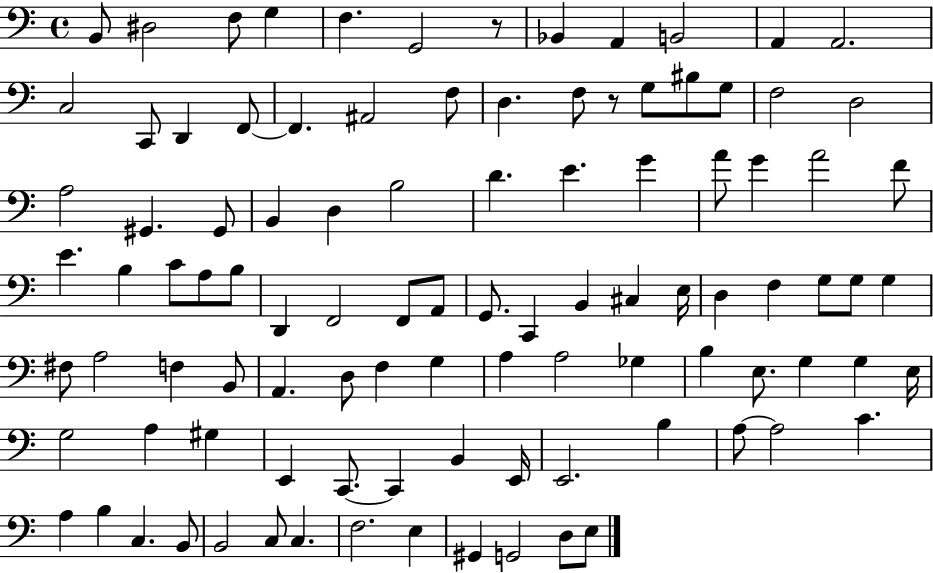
{
  \clef bass
  \time 4/4
  \defaultTimeSignature
  \key c \major
  b,8 dis2 f8 g4 | f4. g,2 r8 | bes,4 a,4 b,2 | a,4 a,2. | \break c2 c,8 d,4 f,8~ | f,4. ais,2 f8 | d4. f8 r8 g8 bis8 g8 | f2 d2 | \break a2 gis,4. gis,8 | b,4 d4 b2 | d'4. e'4. g'4 | a'8 g'4 a'2 f'8 | \break e'4. b4 c'8 a8 b8 | d,4 f,2 f,8 a,8 | g,8. c,4 b,4 cis4 e16 | d4 f4 g8 g8 g4 | \break fis8 a2 f4 b,8 | a,4. d8 f4 g4 | a4 a2 ges4 | b4 e8. g4 g4 e16 | \break g2 a4 gis4 | e,4 c,8.~ c,4 b,4 e,16 | e,2. b4 | a8~ a2 c'4. | \break a4 b4 c4. b,8 | b,2 c8 c4. | f2. e4 | gis,4 g,2 d8 e8 | \break \bar "|."
}